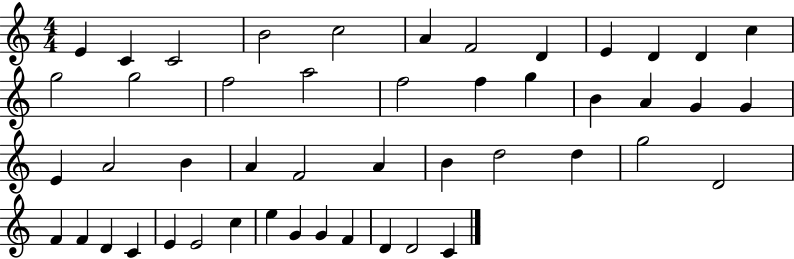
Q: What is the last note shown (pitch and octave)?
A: C4